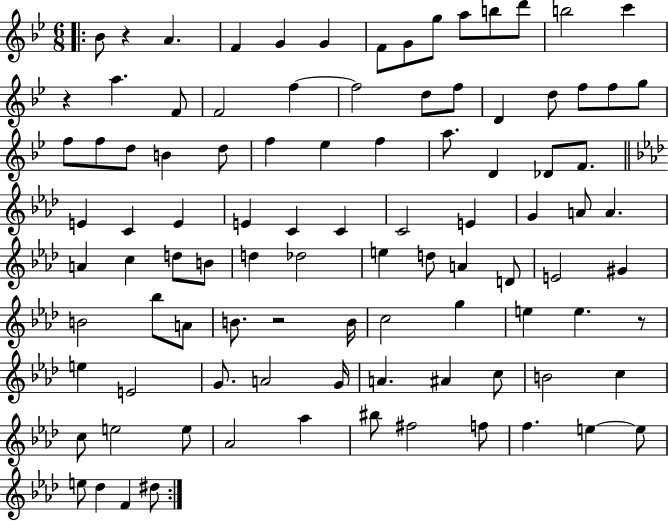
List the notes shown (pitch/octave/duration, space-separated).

Bb4/e R/q A4/q. F4/q G4/q G4/q F4/e G4/e G5/e A5/e B5/e D6/e B5/h C6/q R/q A5/q. F4/e F4/h F5/q F5/h D5/e F5/e D4/q D5/e F5/e F5/e G5/e F5/e F5/e D5/e B4/q D5/e F5/q Eb5/q F5/q A5/e. D4/q Db4/e F4/e. E4/q C4/q E4/q E4/q C4/q C4/q C4/h E4/q G4/q A4/e A4/q. A4/q C5/q D5/e B4/e D5/q Db5/h E5/q D5/e A4/q D4/e E4/h G#4/q B4/h Bb5/e A4/e B4/e. R/h B4/s C5/h G5/q E5/q E5/q. R/e E5/q E4/h G4/e. A4/h G4/s A4/q. A#4/q C5/e B4/h C5/q C5/e E5/h E5/e Ab4/h Ab5/q B#5/e F#5/h F5/e F5/q. E5/q E5/e E5/e Db5/q F4/q D#5/e